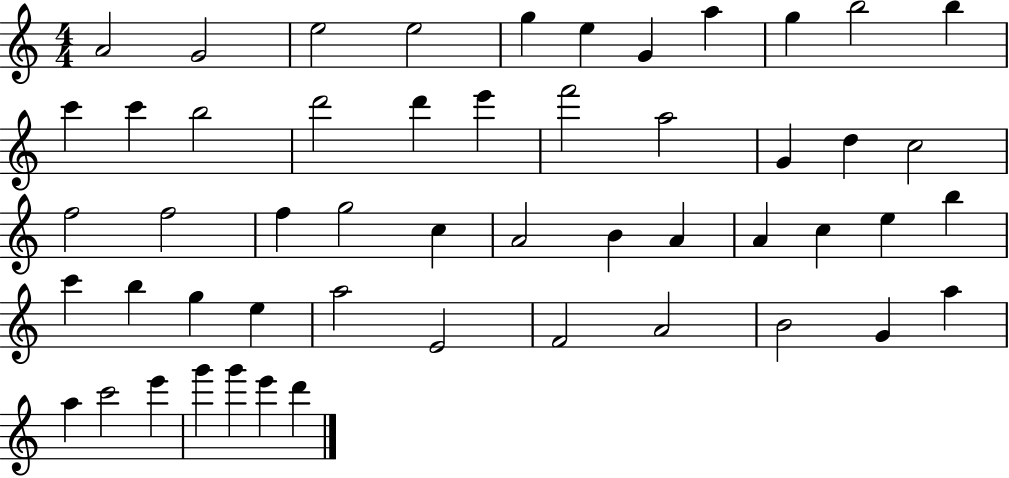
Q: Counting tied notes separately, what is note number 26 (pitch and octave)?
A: G5